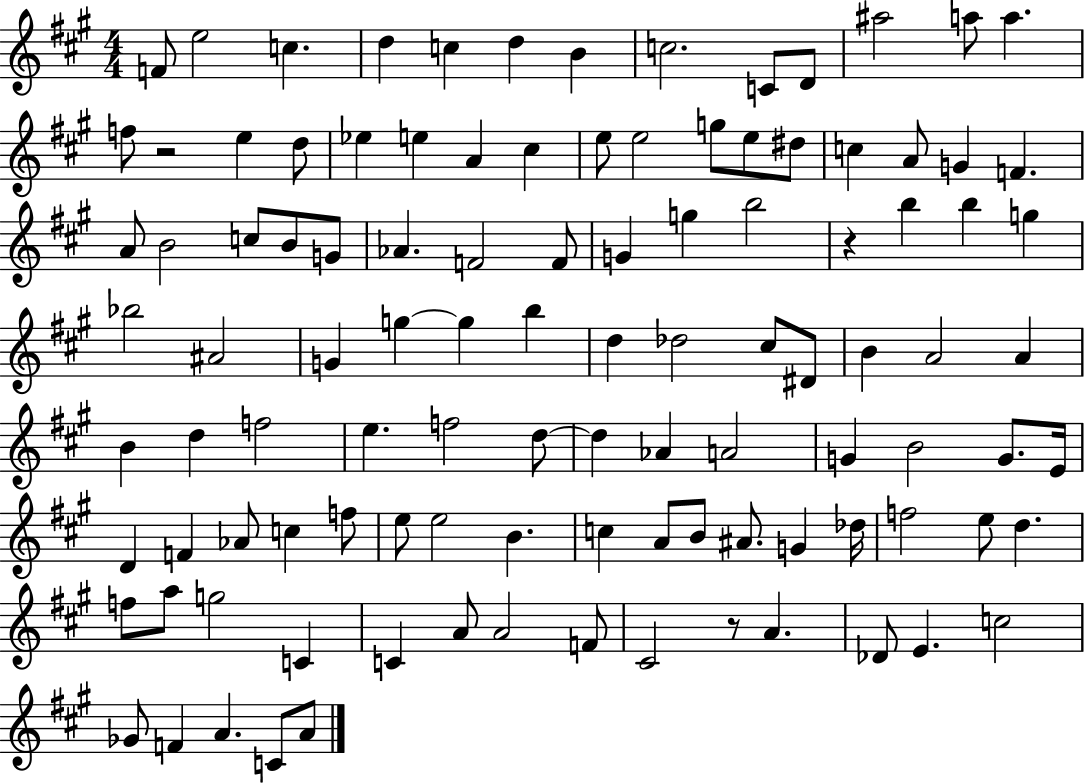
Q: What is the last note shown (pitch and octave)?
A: A4